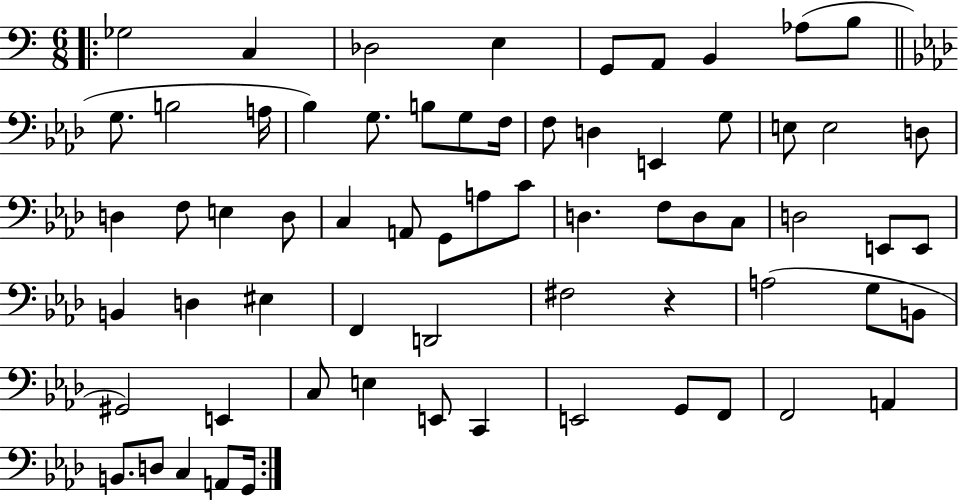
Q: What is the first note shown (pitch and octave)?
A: Gb3